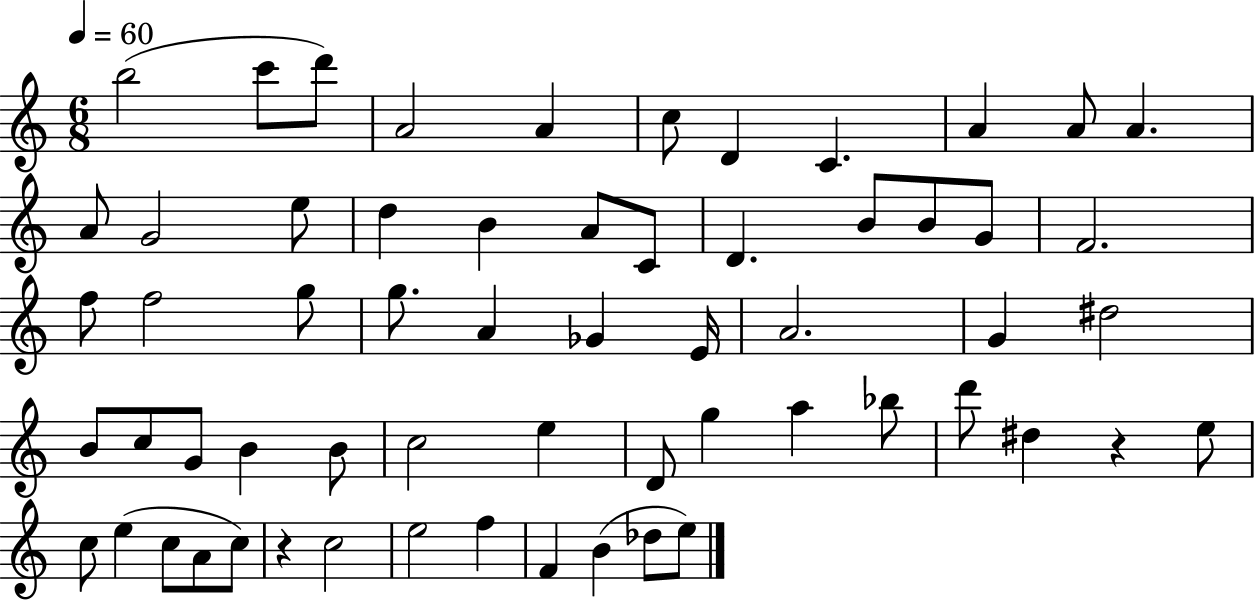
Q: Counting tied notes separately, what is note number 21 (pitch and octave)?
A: B4